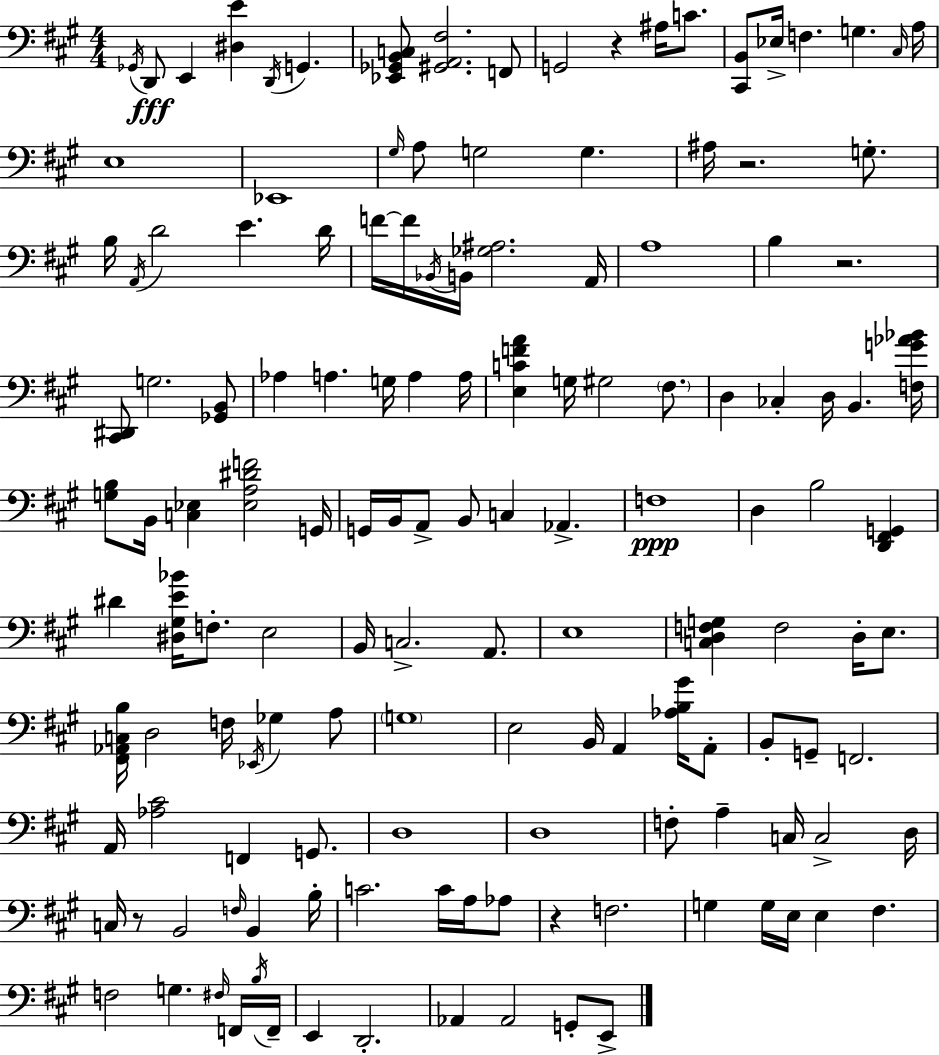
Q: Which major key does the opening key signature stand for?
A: A major